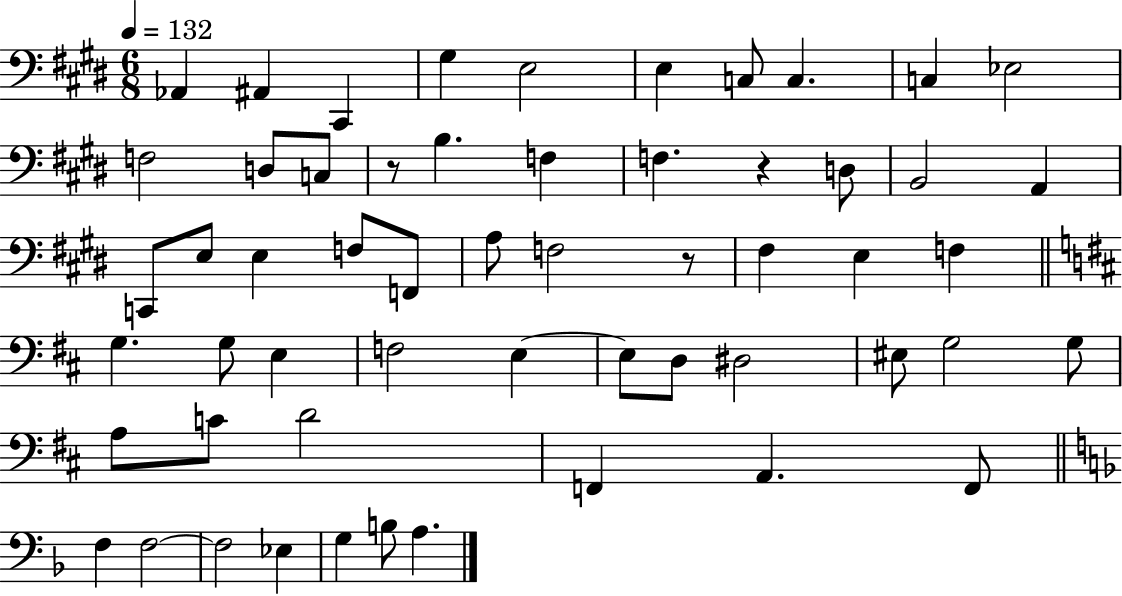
Ab2/q A#2/q C#2/q G#3/q E3/h E3/q C3/e C3/q. C3/q Eb3/h F3/h D3/e C3/e R/e B3/q. F3/q F3/q. R/q D3/e B2/h A2/q C2/e E3/e E3/q F3/e F2/e A3/e F3/h R/e F#3/q E3/q F3/q G3/q. G3/e E3/q F3/h E3/q E3/e D3/e D#3/h E#3/e G3/h G3/e A3/e C4/e D4/h F2/q A2/q. F2/e F3/q F3/h F3/h Eb3/q G3/q B3/e A3/q.